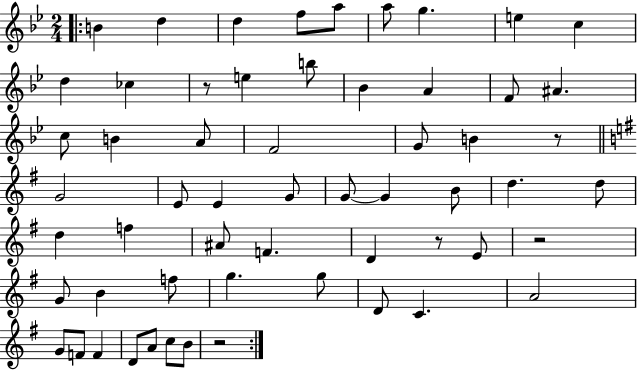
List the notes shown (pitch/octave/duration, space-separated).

B4/q D5/q D5/q F5/e A5/e A5/e G5/q. E5/q C5/q D5/q Cb5/q R/e E5/q B5/e Bb4/q A4/q F4/e A#4/q. C5/e B4/q A4/e F4/h G4/e B4/q R/e G4/h E4/e E4/q G4/e G4/e G4/q B4/e D5/q. D5/e D5/q F5/q A#4/e F4/q. D4/q R/e E4/e R/h G4/e B4/q F5/e G5/q. G5/e D4/e C4/q. A4/h G4/e F4/e F4/q D4/e A4/e C5/e B4/e R/h